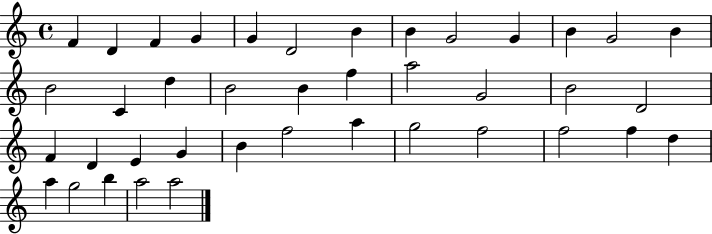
{
  \clef treble
  \time 4/4
  \defaultTimeSignature
  \key c \major
  f'4 d'4 f'4 g'4 | g'4 d'2 b'4 | b'4 g'2 g'4 | b'4 g'2 b'4 | \break b'2 c'4 d''4 | b'2 b'4 f''4 | a''2 g'2 | b'2 d'2 | \break f'4 d'4 e'4 g'4 | b'4 f''2 a''4 | g''2 f''2 | f''2 f''4 d''4 | \break a''4 g''2 b''4 | a''2 a''2 | \bar "|."
}